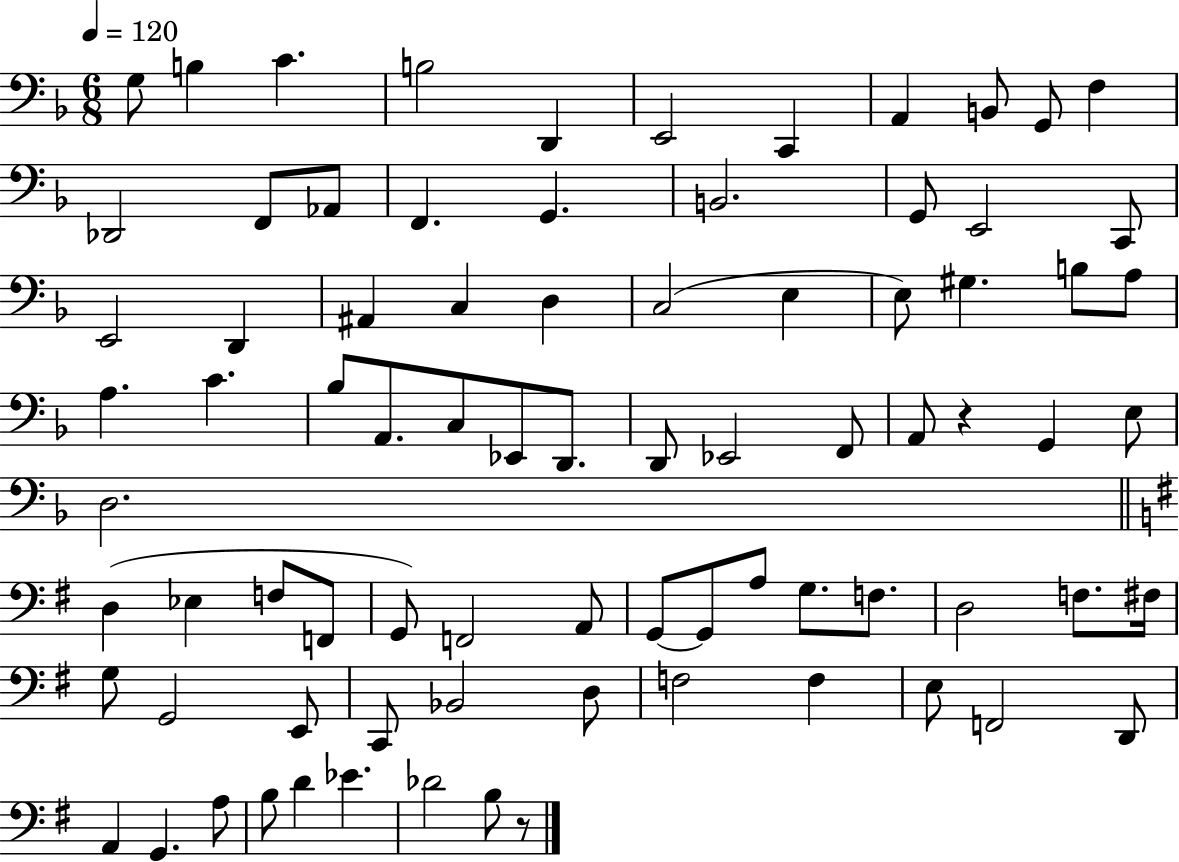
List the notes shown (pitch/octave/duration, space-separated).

G3/e B3/q C4/q. B3/h D2/q E2/h C2/q A2/q B2/e G2/e F3/q Db2/h F2/e Ab2/e F2/q. G2/q. B2/h. G2/e E2/h C2/e E2/h D2/q A#2/q C3/q D3/q C3/h E3/q E3/e G#3/q. B3/e A3/e A3/q. C4/q. Bb3/e A2/e. C3/e Eb2/e D2/e. D2/e Eb2/h F2/e A2/e R/q G2/q E3/e D3/h. D3/q Eb3/q F3/e F2/e G2/e F2/h A2/e G2/e G2/e A3/e G3/e. F3/e. D3/h F3/e. F#3/s G3/e G2/h E2/e C2/e Bb2/h D3/e F3/h F3/q E3/e F2/h D2/e A2/q G2/q. A3/e B3/e D4/q Eb4/q. Db4/h B3/e R/e